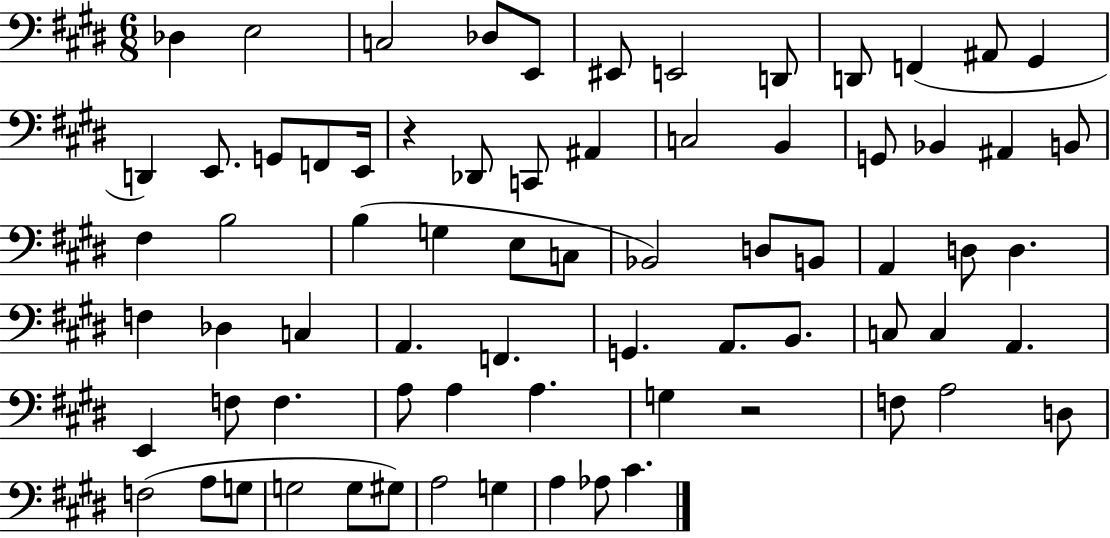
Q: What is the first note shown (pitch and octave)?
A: Db3